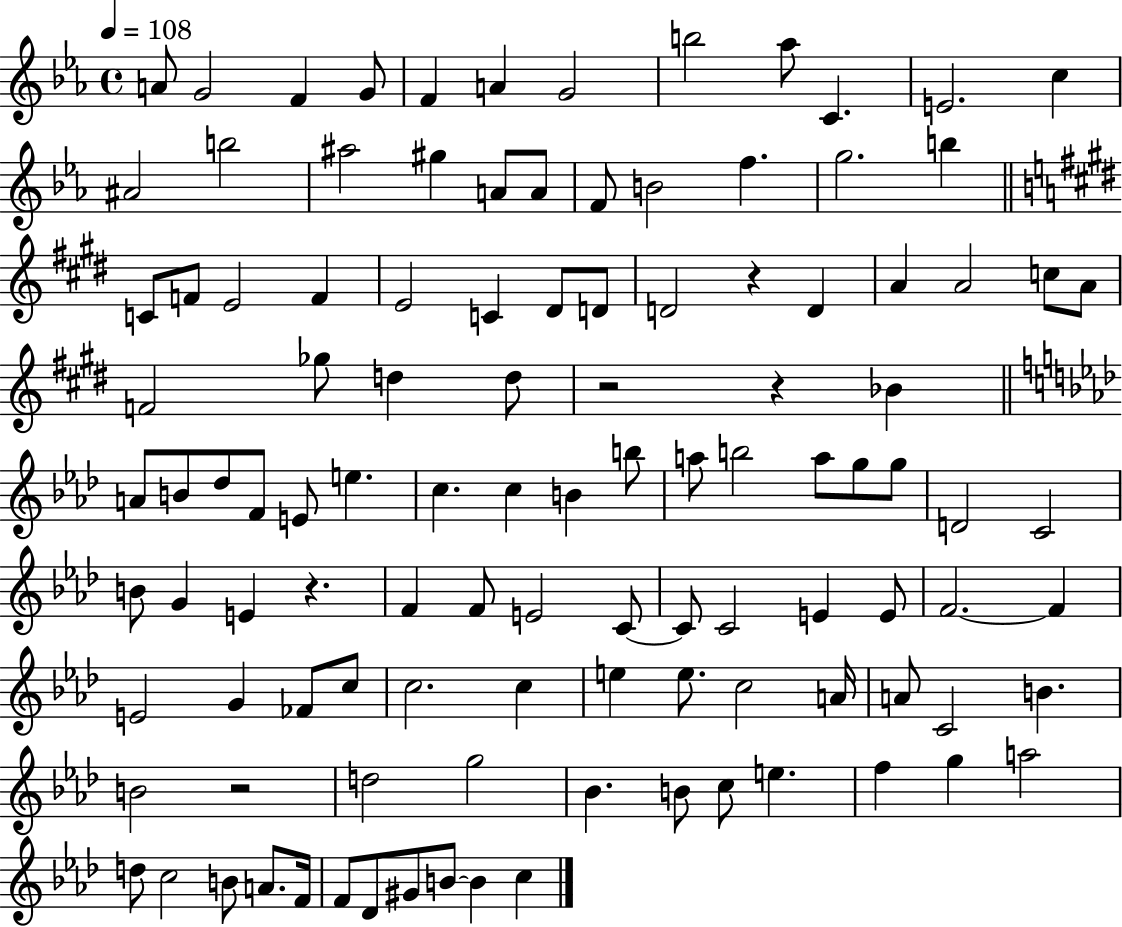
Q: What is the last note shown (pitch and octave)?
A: C5